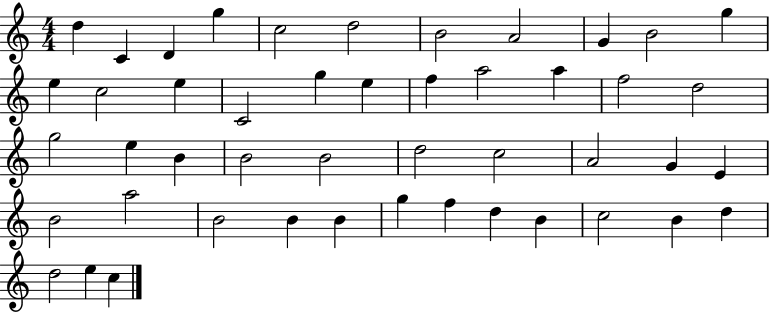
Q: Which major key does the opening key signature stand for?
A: C major